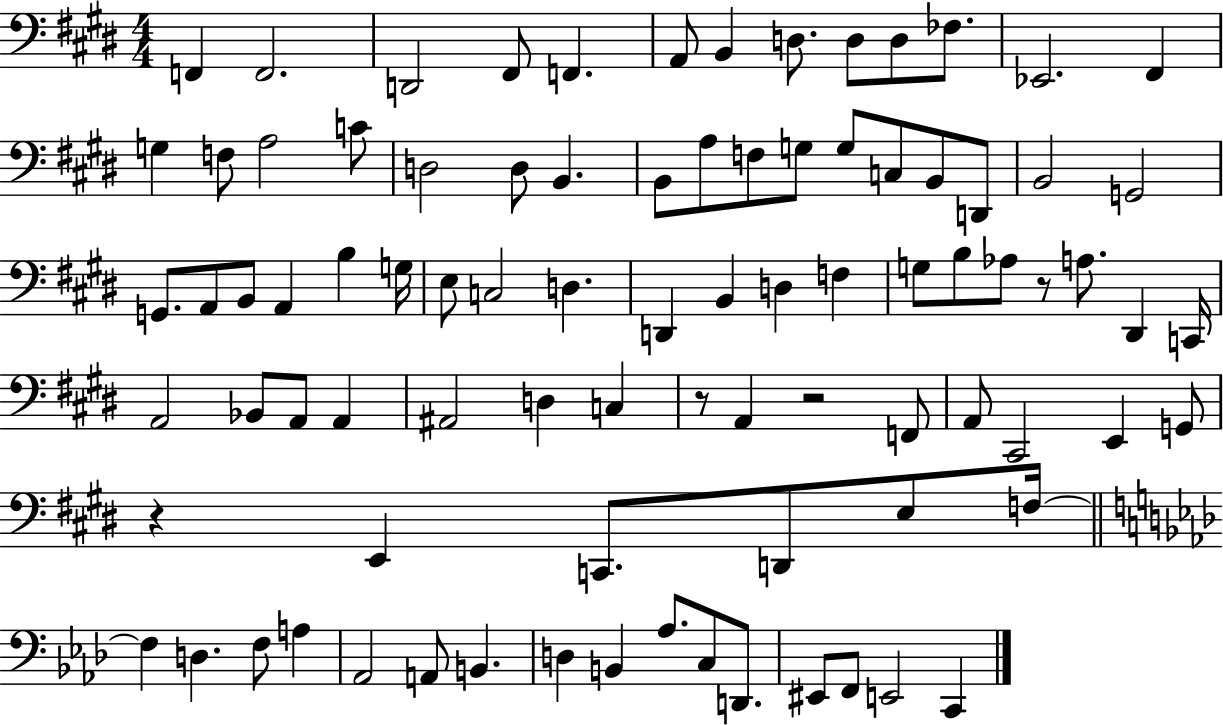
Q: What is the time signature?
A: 4/4